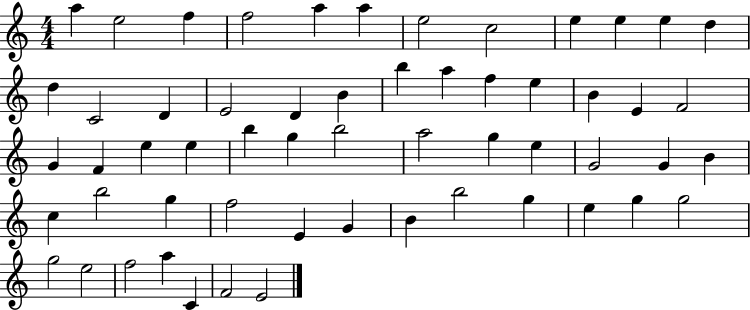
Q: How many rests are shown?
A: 0